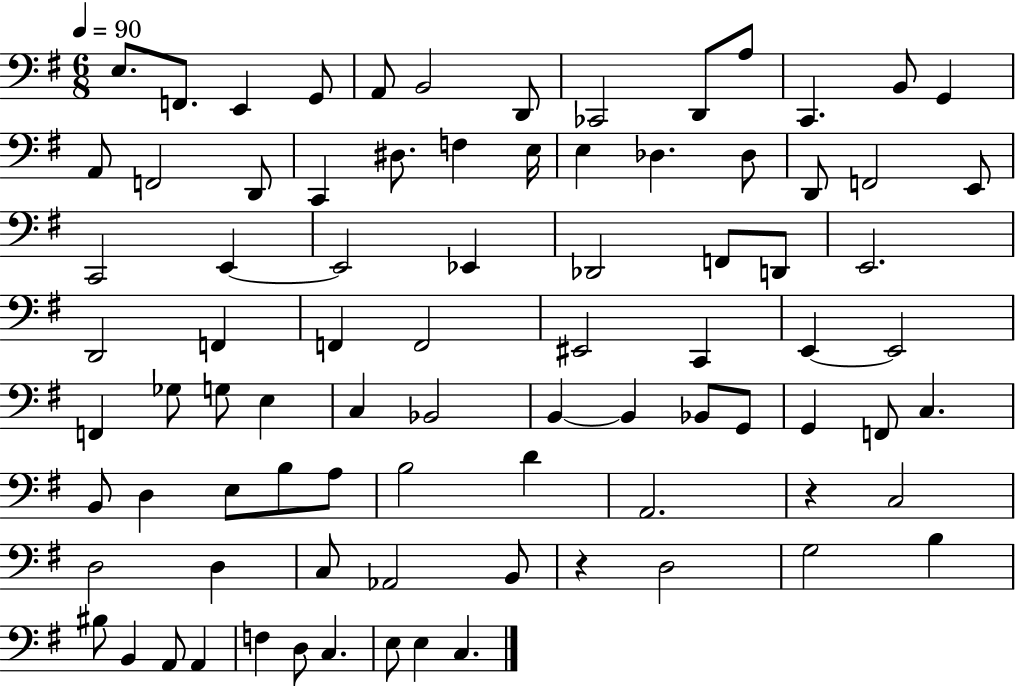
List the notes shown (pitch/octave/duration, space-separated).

E3/e. F2/e. E2/q G2/e A2/e B2/h D2/e Cb2/h D2/e A3/e C2/q. B2/e G2/q A2/e F2/h D2/e C2/q D#3/e. F3/q E3/s E3/q Db3/q. Db3/e D2/e F2/h E2/e C2/h E2/q E2/h Eb2/q Db2/h F2/e D2/e E2/h. D2/h F2/q F2/q F2/h E#2/h C2/q E2/q E2/h F2/q Gb3/e G3/e E3/q C3/q Bb2/h B2/q B2/q Bb2/e G2/e G2/q F2/e C3/q. B2/e D3/q E3/e B3/e A3/e B3/h D4/q A2/h. R/q C3/h D3/h D3/q C3/e Ab2/h B2/e R/q D3/h G3/h B3/q B#3/e B2/q A2/e A2/q F3/q D3/e C3/q. E3/e E3/q C3/q.